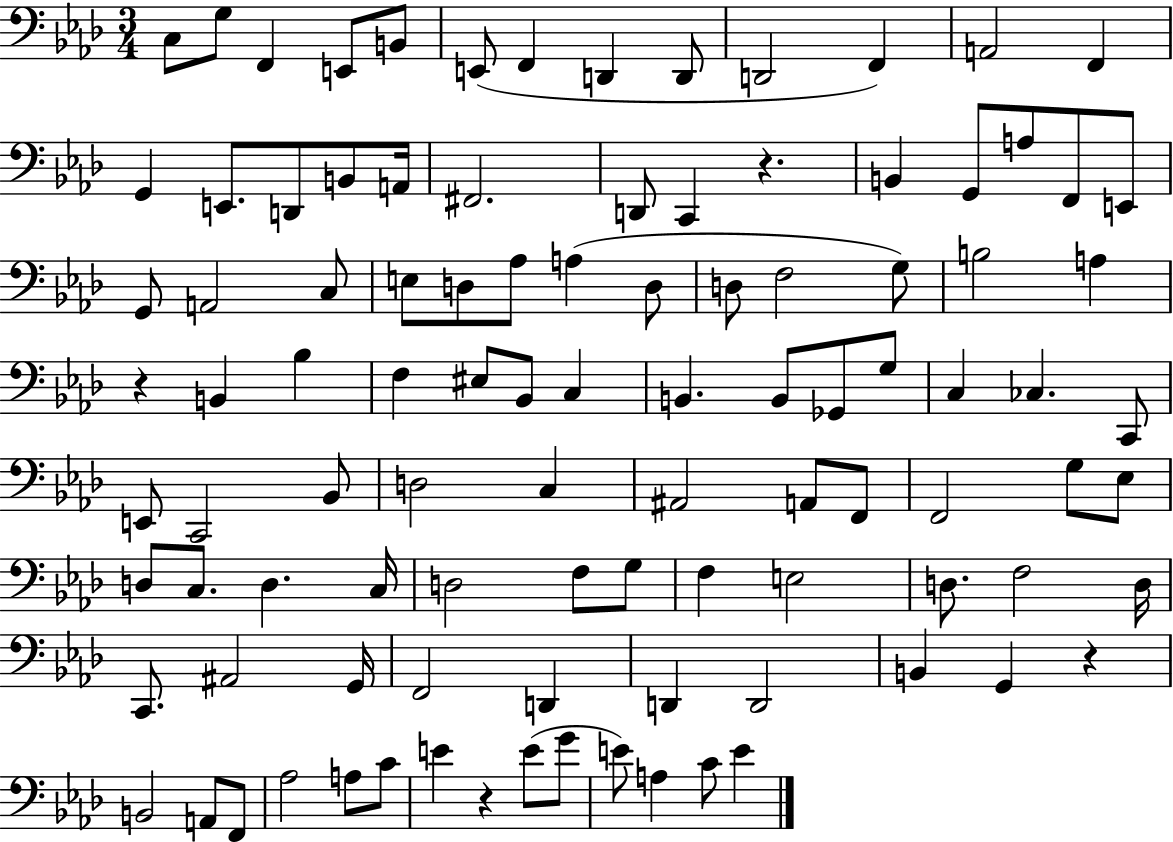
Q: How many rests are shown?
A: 4